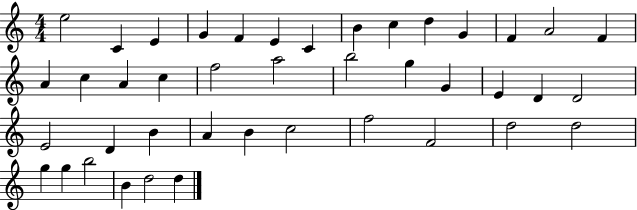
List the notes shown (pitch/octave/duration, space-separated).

E5/h C4/q E4/q G4/q F4/q E4/q C4/q B4/q C5/q D5/q G4/q F4/q A4/h F4/q A4/q C5/q A4/q C5/q F5/h A5/h B5/h G5/q G4/q E4/q D4/q D4/h E4/h D4/q B4/q A4/q B4/q C5/h F5/h F4/h D5/h D5/h G5/q G5/q B5/h B4/q D5/h D5/q